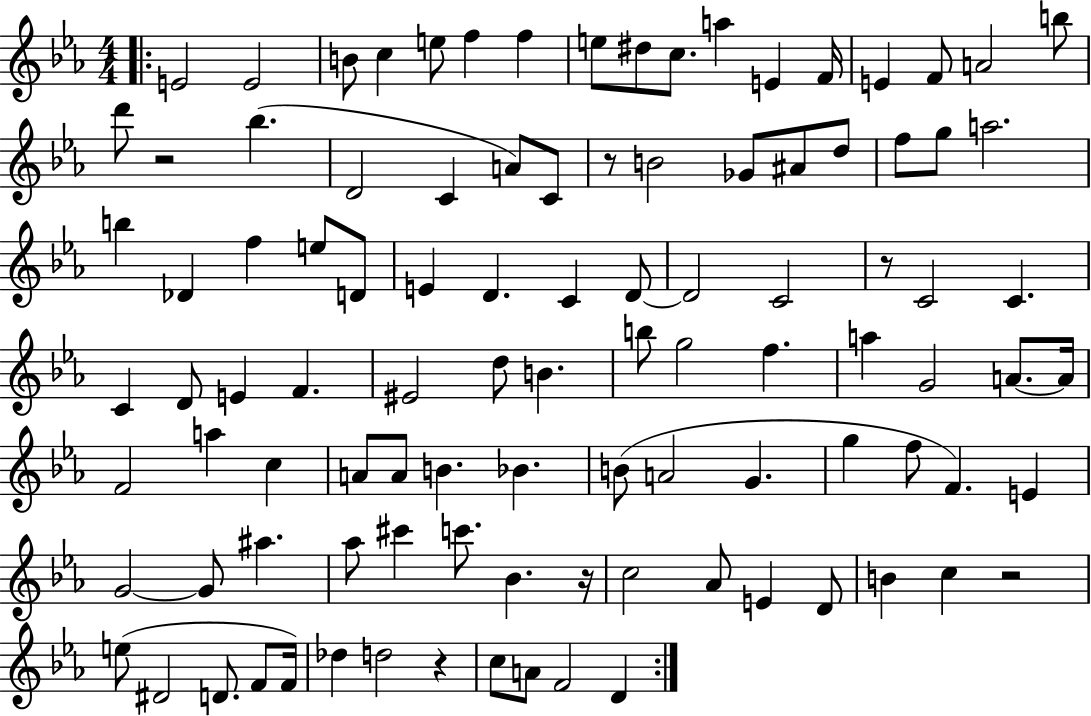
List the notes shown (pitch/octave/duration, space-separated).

E4/h E4/h B4/e C5/q E5/e F5/q F5/q E5/e D#5/e C5/e. A5/q E4/q F4/s E4/q F4/e A4/h B5/e D6/e R/h Bb5/q. D4/h C4/q A4/e C4/e R/e B4/h Gb4/e A#4/e D5/e F5/e G5/e A5/h. B5/q Db4/q F5/q E5/e D4/e E4/q D4/q. C4/q D4/e D4/h C4/h R/e C4/h C4/q. C4/q D4/e E4/q F4/q. E#4/h D5/e B4/q. B5/e G5/h F5/q. A5/q G4/h A4/e. A4/s F4/h A5/q C5/q A4/e A4/e B4/q. Bb4/q. B4/e A4/h G4/q. G5/q F5/e F4/q. E4/q G4/h G4/e A#5/q. Ab5/e C#6/q C6/e. Bb4/q. R/s C5/h Ab4/e E4/q D4/e B4/q C5/q R/h E5/e D#4/h D4/e. F4/e F4/s Db5/q D5/h R/q C5/e A4/e F4/h D4/q